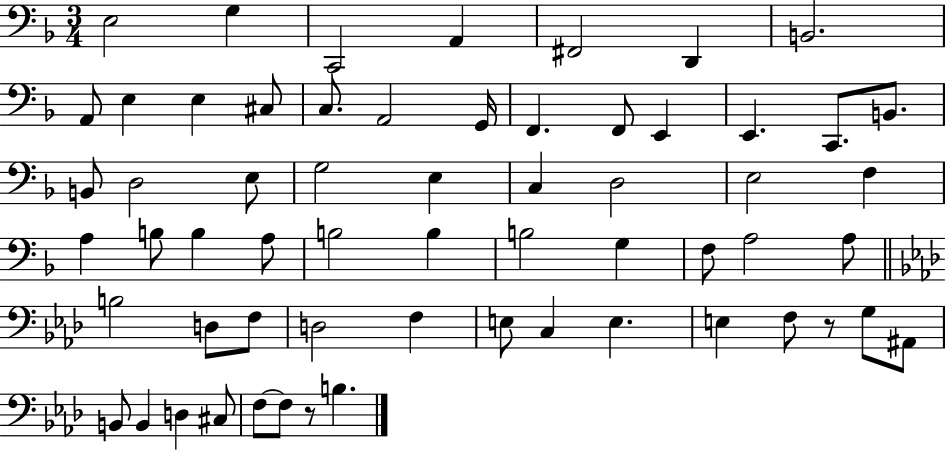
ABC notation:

X:1
T:
M:3/4
L:1/8
K:F clef=bass
E,4 G,2 | C,,4 A,,2 | ^F,,4 D,,2 | =B,,6 |
A,, E,2 E,2 ^C, | C,3/2 A,,4 G,,/2 | F,,3 F,, E,,2 | E,,3 C,,3/2 =B,,3/2 |
=B,, D,4 E, | G,4 E,2 | C,2 D,4 | E,4 F,2 |
A,2 =B, =B,2 A, | =B,4 =B,2 | =B,4 G,2 | F, A,4 A, ||
K:Ab clef=bass
=B,4 =D, F, | =D,4 F,2 | =E, C,2 =E,3 | =E,2 F, z G, ^A,, |
=B,, =B,,2 =D,2 ^C, | F,- F, z =B,3 |]